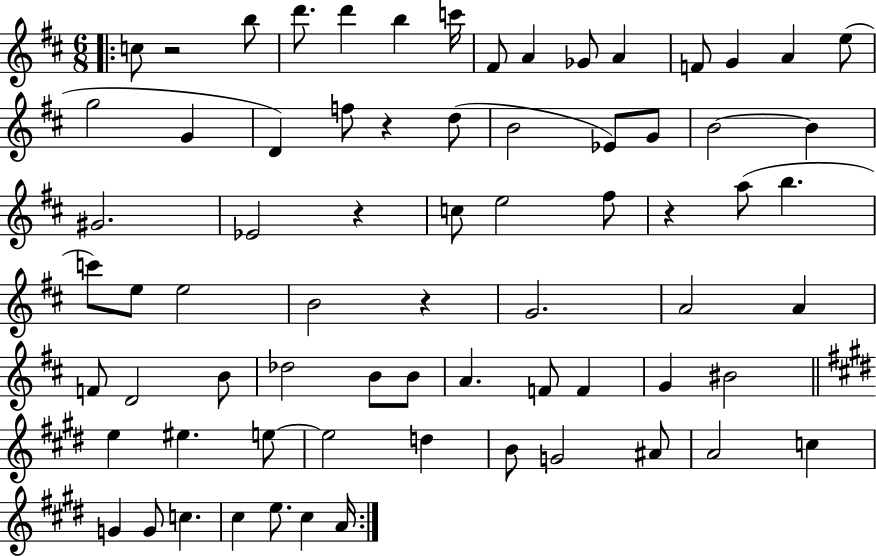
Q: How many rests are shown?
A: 5